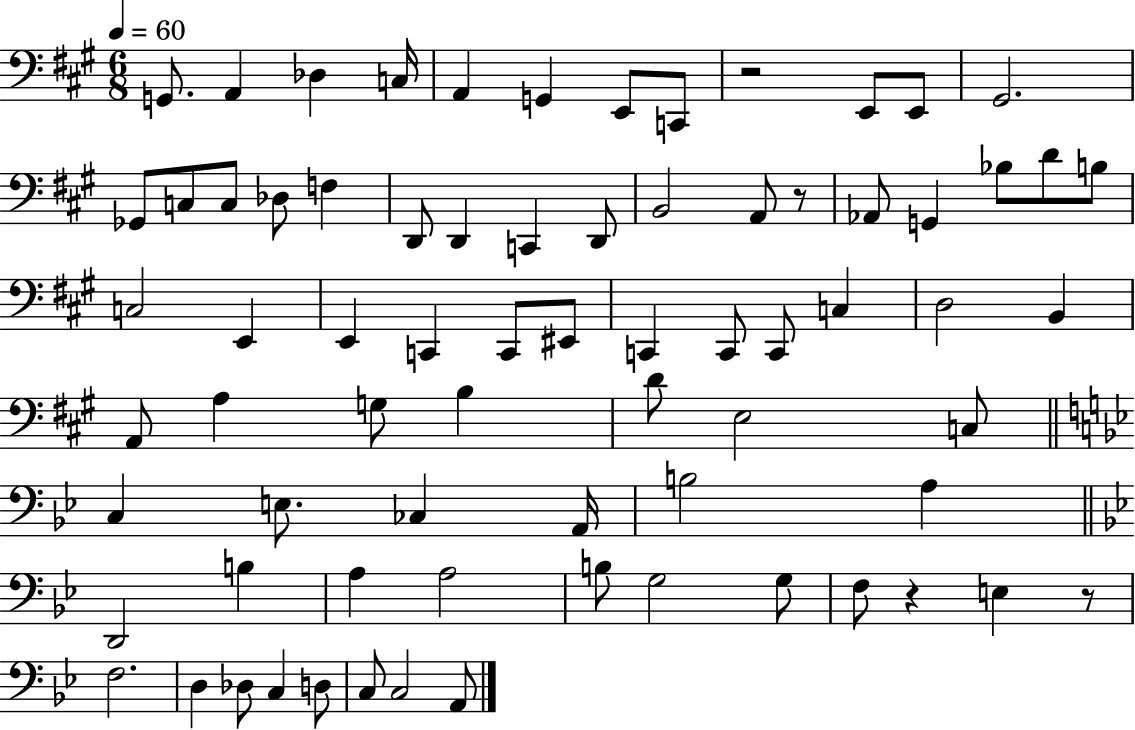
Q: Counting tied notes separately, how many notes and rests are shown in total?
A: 73